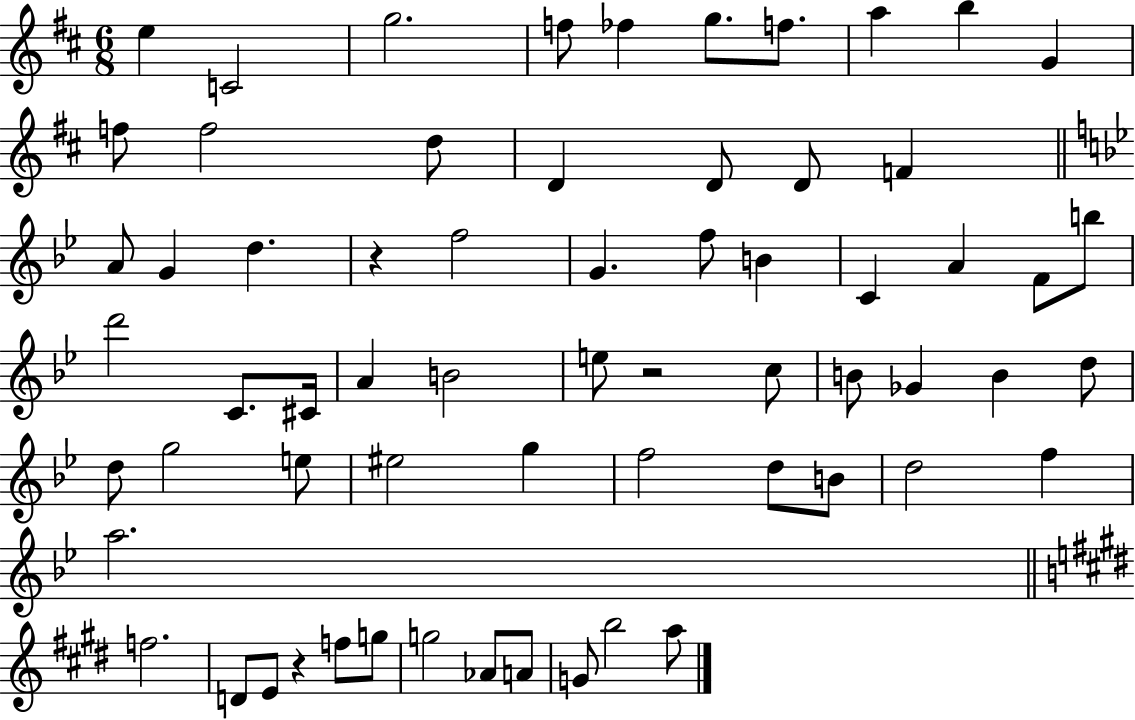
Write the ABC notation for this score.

X:1
T:
M:6/8
L:1/8
K:D
e2 =C4 | g6 | =f _f2 g3/2 =f3/2 | a2 b2 G2 |
=f =f4 d | D2 D D =F2 ||
K:Bb
A G2 d3 | z2 f4 | G3 f =B2 | C2 A2 F =b |
d'4 C3/2 ^C/2 | A2 =B4 | =e z4 c | =B _G2 =B2 d |
d g4 =e | ^e4 g2 | f4 d =B | d4 f2 |
a6 ||
K:E
=f6 | =D E z2 =f =g | =g4 _A =A | =G b4 a |]